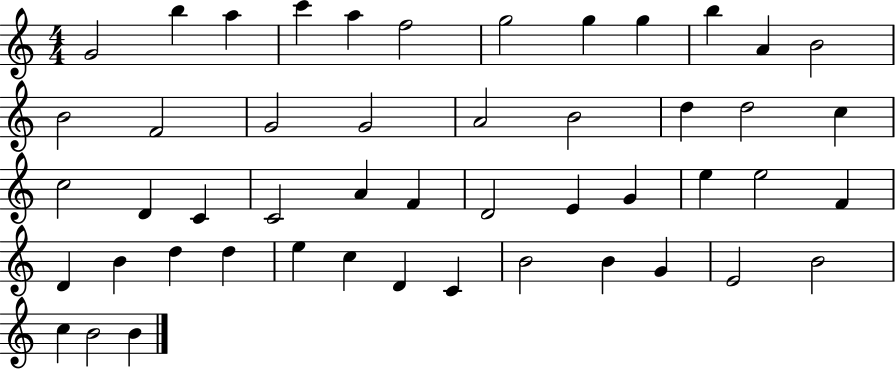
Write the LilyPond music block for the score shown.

{
  \clef treble
  \numericTimeSignature
  \time 4/4
  \key c \major
  g'2 b''4 a''4 | c'''4 a''4 f''2 | g''2 g''4 g''4 | b''4 a'4 b'2 | \break b'2 f'2 | g'2 g'2 | a'2 b'2 | d''4 d''2 c''4 | \break c''2 d'4 c'4 | c'2 a'4 f'4 | d'2 e'4 g'4 | e''4 e''2 f'4 | \break d'4 b'4 d''4 d''4 | e''4 c''4 d'4 c'4 | b'2 b'4 g'4 | e'2 b'2 | \break c''4 b'2 b'4 | \bar "|."
}